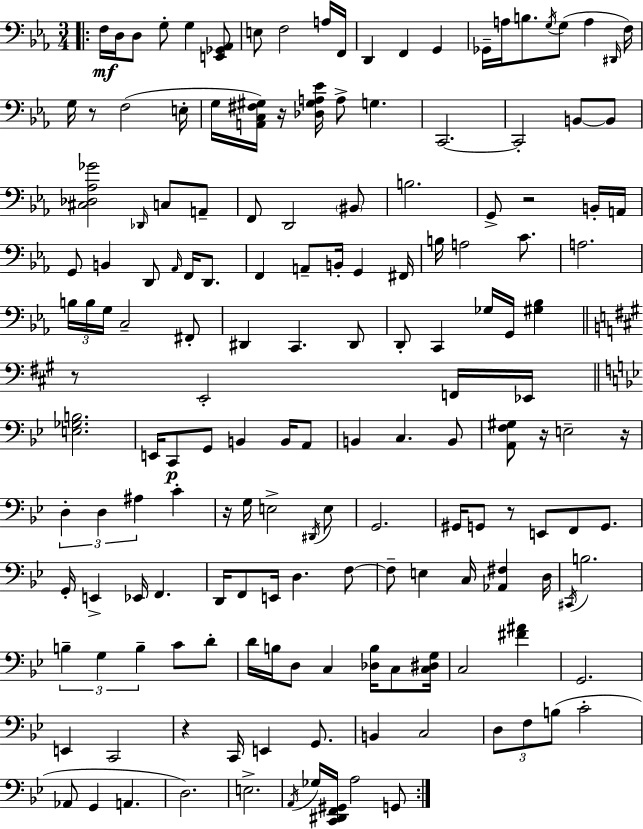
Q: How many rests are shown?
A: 9